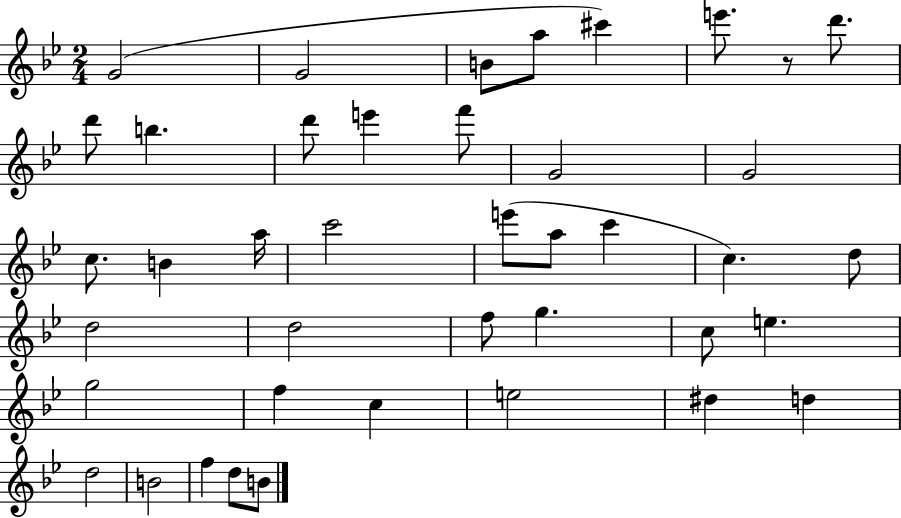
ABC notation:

X:1
T:
M:2/4
L:1/8
K:Bb
(G4 | G4 | =B a ^c'2) | =e'3/2 z d'3/2 |
d' =b3 | d' =e'2 f' | G4 | G4 |
c3/2 =B2 a/2 | c'4 | (=e' a c'2 | c3) d |
d4 | d4 | f g3 | c =e3 |
g4 | f2 c2 | =e4 | ^d2 =d2 |
d4 | =B4 | f2 d =B |]